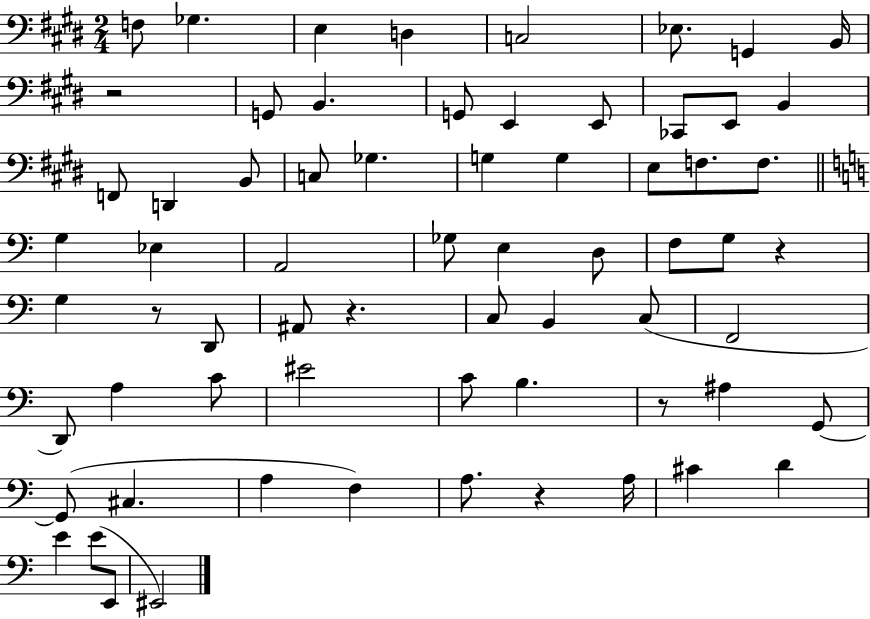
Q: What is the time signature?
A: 2/4